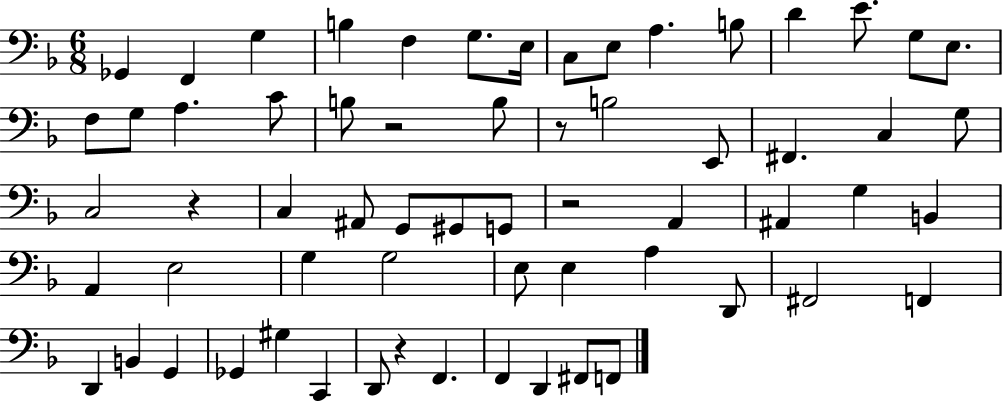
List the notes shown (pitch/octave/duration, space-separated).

Gb2/q F2/q G3/q B3/q F3/q G3/e. E3/s C3/e E3/e A3/q. B3/e D4/q E4/e. G3/e E3/e. F3/e G3/e A3/q. C4/e B3/e R/h B3/e R/e B3/h E2/e F#2/q. C3/q G3/e C3/h R/q C3/q A#2/e G2/e G#2/e G2/e R/h A2/q A#2/q G3/q B2/q A2/q E3/h G3/q G3/h E3/e E3/q A3/q D2/e F#2/h F2/q D2/q B2/q G2/q Gb2/q G#3/q C2/q D2/e R/q F2/q. F2/q D2/q F#2/e F2/e